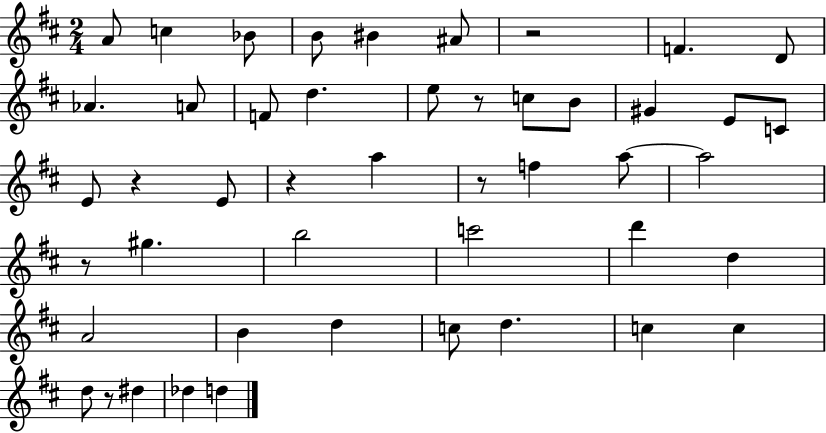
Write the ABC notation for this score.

X:1
T:
M:2/4
L:1/8
K:D
A =c2 _B | B ^B2 ^A | z4 | =F3 D |
_A3 =A | =F d3 | e z =c B | ^G2 E =C |
E z2 E | z2 a2 | z =f2 a- | a4 |
z ^g3 | b4 | =c'4 | d'2 d2 |
A4 | B2 d2 | =c d3 | =c2 =c2 |
d z ^d2 | _d2 =d2 |]